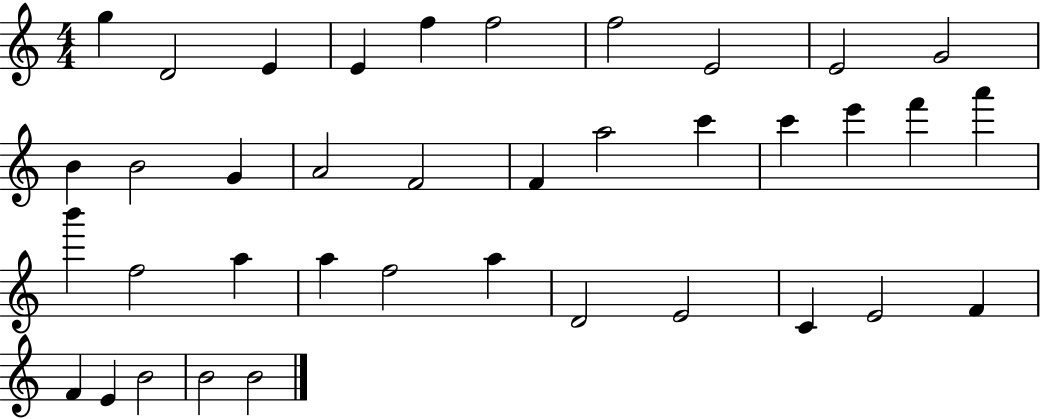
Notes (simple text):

G5/q D4/h E4/q E4/q F5/q F5/h F5/h E4/h E4/h G4/h B4/q B4/h G4/q A4/h F4/h F4/q A5/h C6/q C6/q E6/q F6/q A6/q B6/q F5/h A5/q A5/q F5/h A5/q D4/h E4/h C4/q E4/h F4/q F4/q E4/q B4/h B4/h B4/h